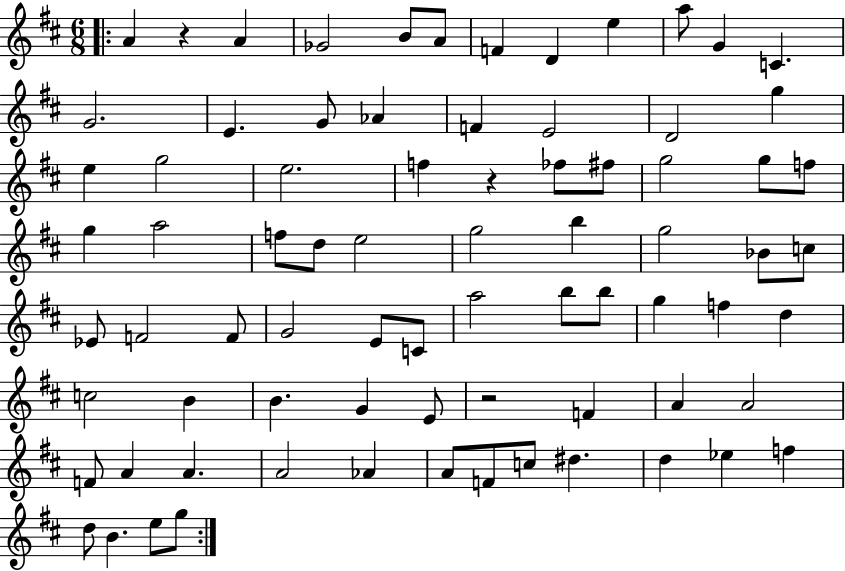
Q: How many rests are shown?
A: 3